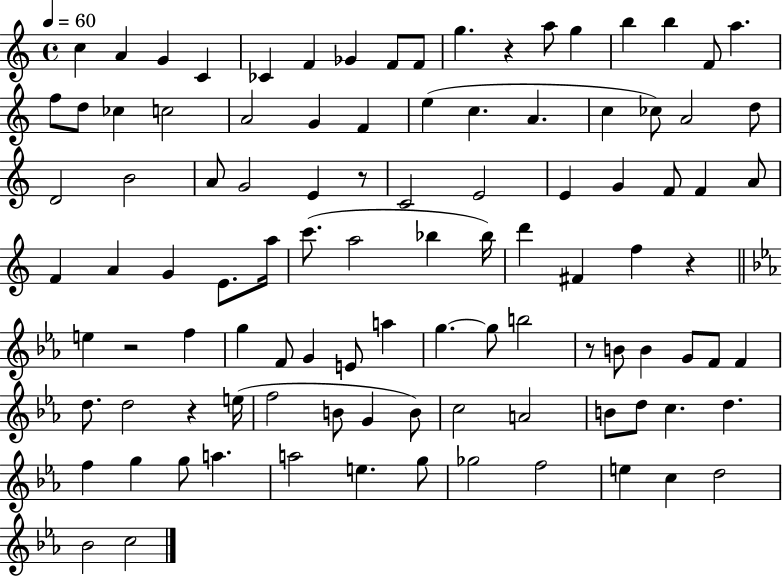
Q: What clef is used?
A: treble